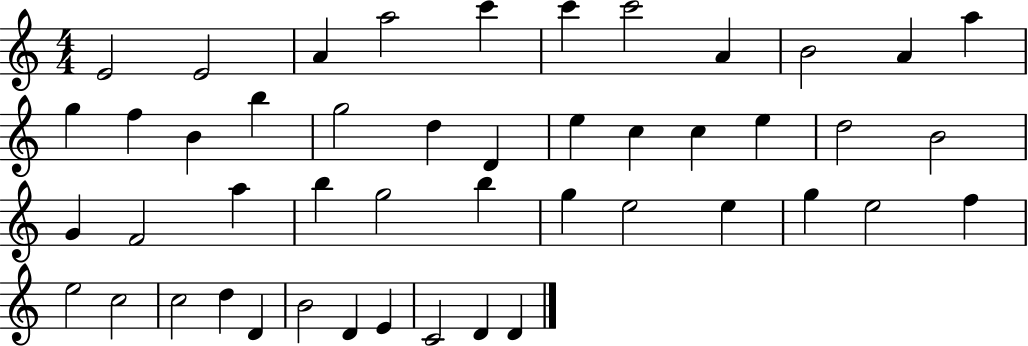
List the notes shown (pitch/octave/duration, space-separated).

E4/h E4/h A4/q A5/h C6/q C6/q C6/h A4/q B4/h A4/q A5/q G5/q F5/q B4/q B5/q G5/h D5/q D4/q E5/q C5/q C5/q E5/q D5/h B4/h G4/q F4/h A5/q B5/q G5/h B5/q G5/q E5/h E5/q G5/q E5/h F5/q E5/h C5/h C5/h D5/q D4/q B4/h D4/q E4/q C4/h D4/q D4/q